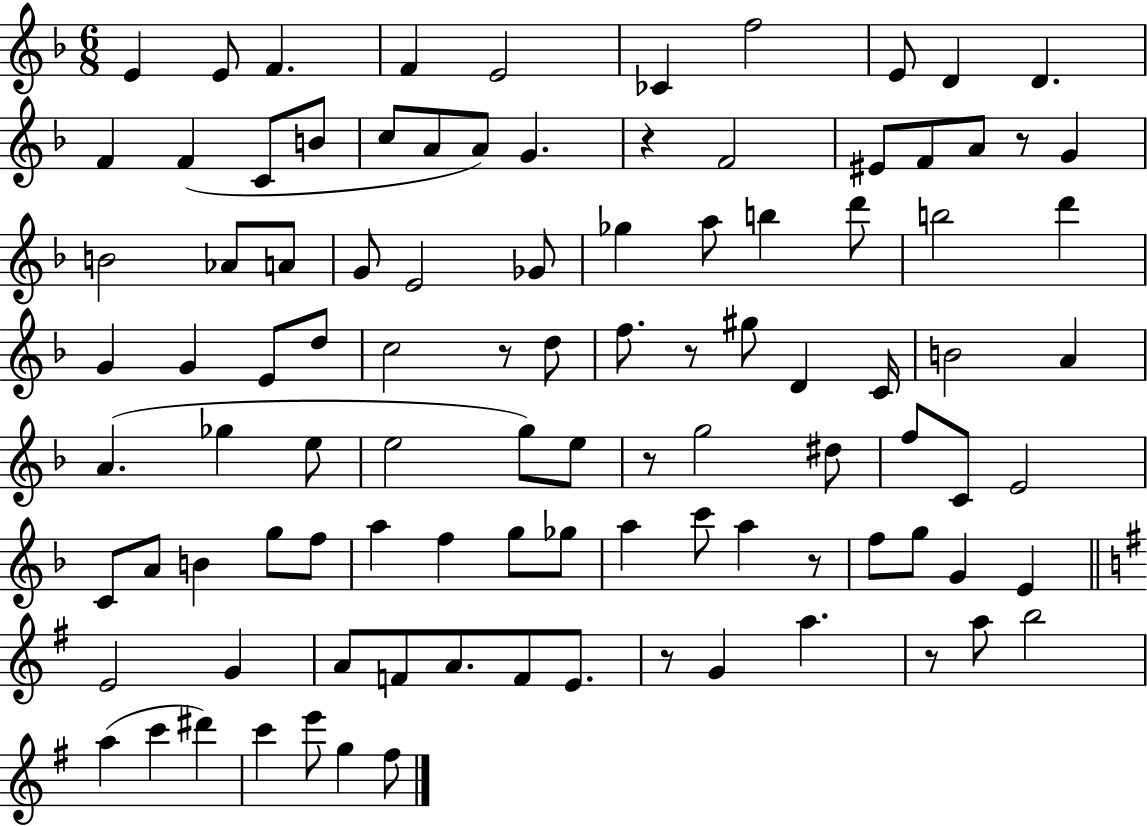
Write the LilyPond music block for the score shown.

{
  \clef treble
  \numericTimeSignature
  \time 6/8
  \key f \major
  e'4 e'8 f'4. | f'4 e'2 | ces'4 f''2 | e'8 d'4 d'4. | \break f'4 f'4( c'8 b'8 | c''8 a'8 a'8) g'4. | r4 f'2 | eis'8 f'8 a'8 r8 g'4 | \break b'2 aes'8 a'8 | g'8 e'2 ges'8 | ges''4 a''8 b''4 d'''8 | b''2 d'''4 | \break g'4 g'4 e'8 d''8 | c''2 r8 d''8 | f''8. r8 gis''8 d'4 c'16 | b'2 a'4 | \break a'4.( ges''4 e''8 | e''2 g''8) e''8 | r8 g''2 dis''8 | f''8 c'8 e'2 | \break c'8 a'8 b'4 g''8 f''8 | a''4 f''4 g''8 ges''8 | a''4 c'''8 a''4 r8 | f''8 g''8 g'4 e'4 | \break \bar "||" \break \key e \minor e'2 g'4 | a'8 f'8 a'8. f'8 e'8. | r8 g'4 a''4. | r8 a''8 b''2 | \break a''4( c'''4 dis'''4) | c'''4 e'''8 g''4 fis''8 | \bar "|."
}